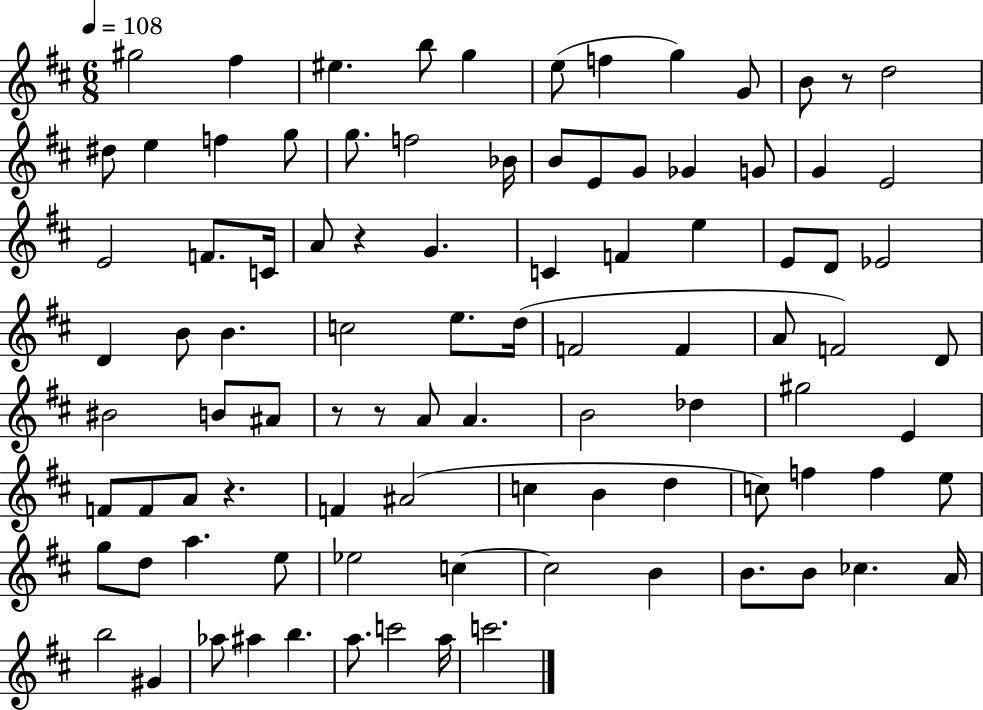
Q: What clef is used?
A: treble